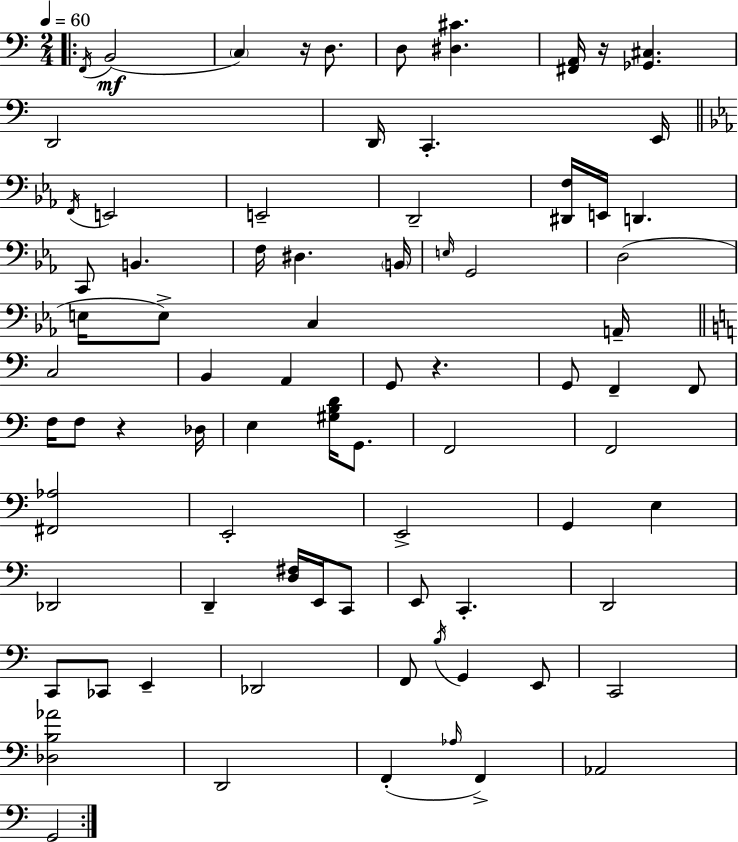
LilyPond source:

{
  \clef bass
  \numericTimeSignature
  \time 2/4
  \key c \major
  \tempo 4 = 60
  \repeat volta 2 { \bar ".|:" \acciaccatura { f,16 }(\mf b,2 | \parenthesize c4) r16 d8. | d8 <dis cis'>4. | <fis, a,>16 r16 <ges, cis>4. | \break d,2 | d,16 c,4.-. e,16 | \bar "||" \break \key ees \major \acciaccatura { f,16 } e,2 | e,2-- | d,2-- | <dis, f>16 e,16 d,4. | \break c,8 b,4. | f16 dis4. \parenthesize b,16 | \grace { e16 } g,2 | d2( | \break e16 e8->) c4 a,16-- | \bar "||" \break \key c \major c2 | b,4 a,4 | g,8 r4. | g,8 f,4-- f,8 | \break f16 f8 r4 des16 | e4 <gis b d'>16 g,8. | f,2 | f,2 | \break <fis, aes>2 | e,2-. | e,2-> | g,4 e4 | \break des,2 | d,4-- <d fis>16 e,16 c,8 | e,8 c,4.-. | d,2 | \break c,8 ces,8 e,4-- | des,2 | f,8 \acciaccatura { b16 } g,4 e,8 | c,2 | \break <des b aes'>2 | d,2 | f,4-.( \grace { aes16 } f,4->) | aes,2 | \break g,2 | }
}